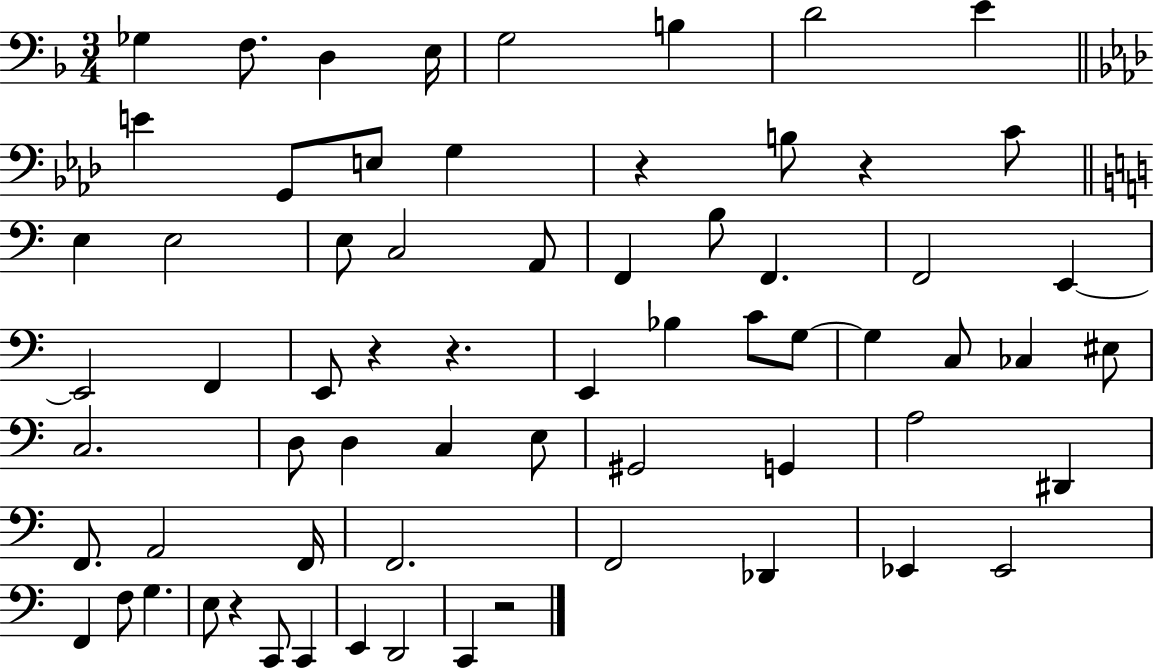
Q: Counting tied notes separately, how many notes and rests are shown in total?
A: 67